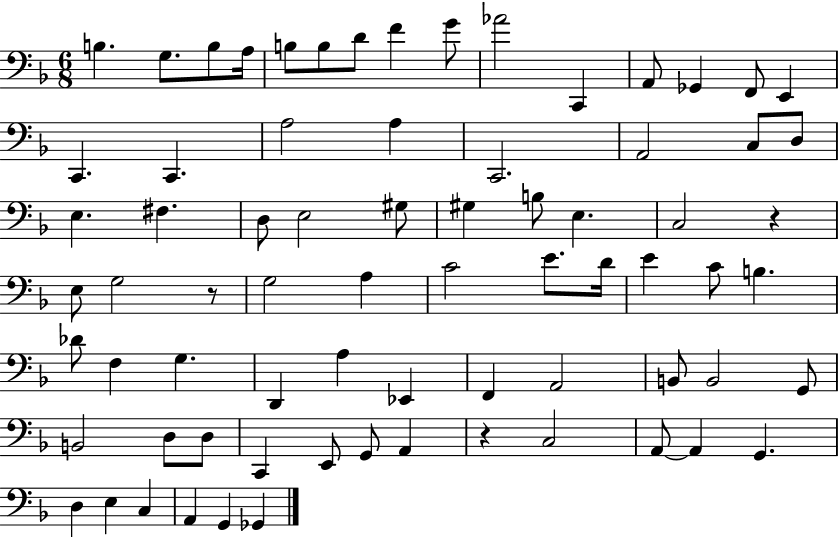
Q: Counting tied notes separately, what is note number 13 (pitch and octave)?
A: Gb2